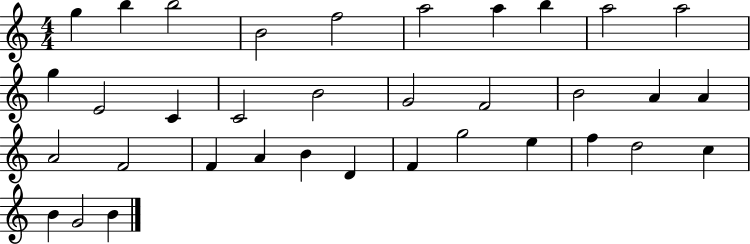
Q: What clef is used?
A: treble